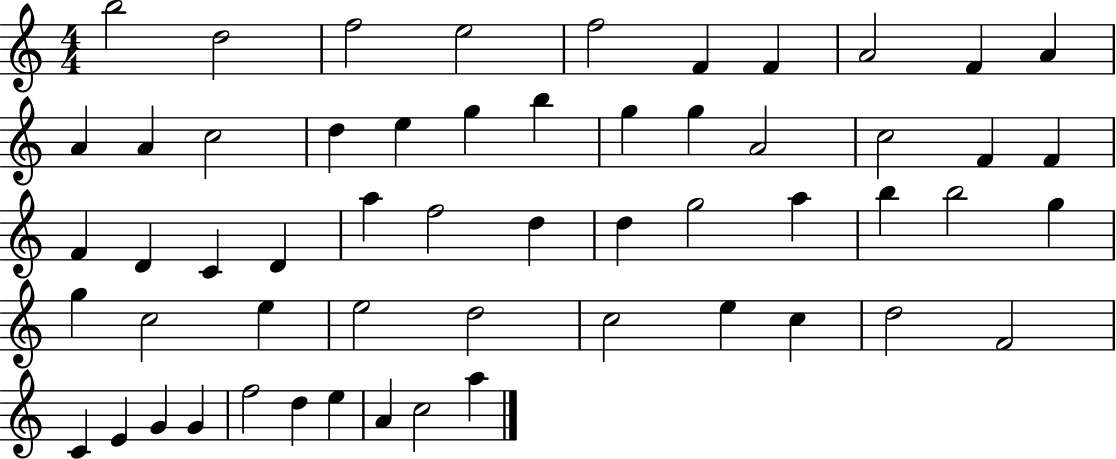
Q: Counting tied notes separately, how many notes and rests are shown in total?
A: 56